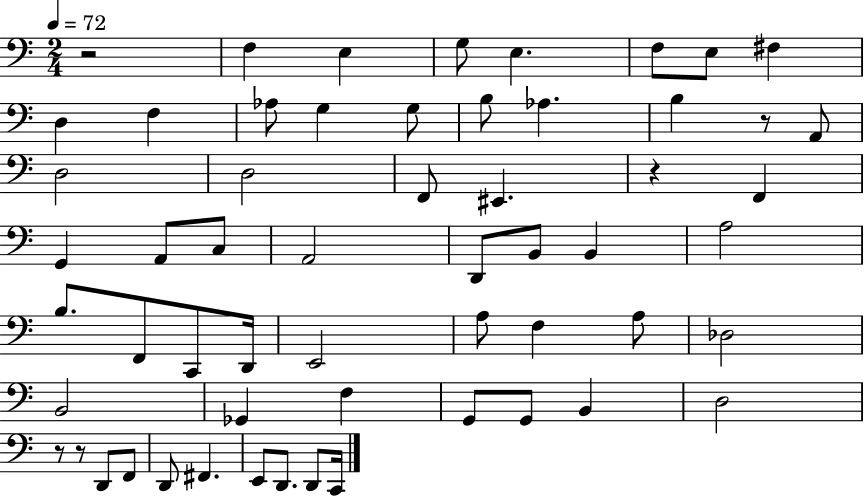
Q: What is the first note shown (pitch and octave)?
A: F3